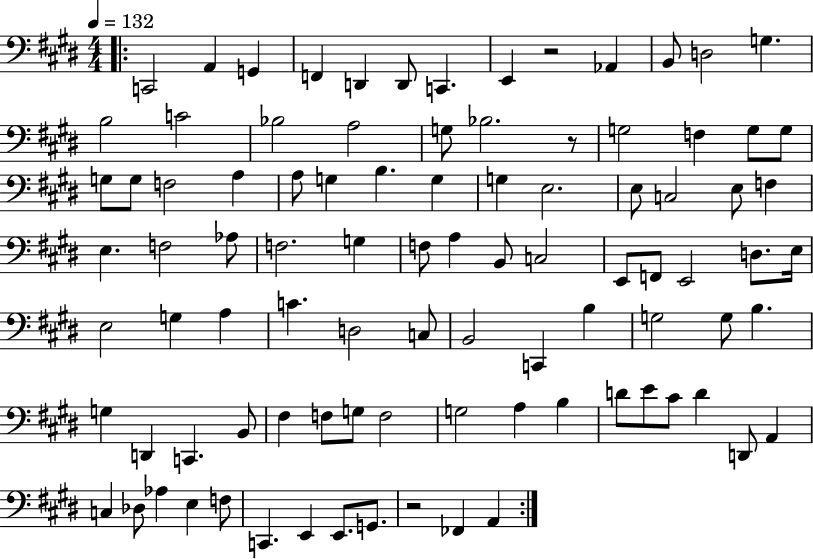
X:1
T:
M:4/4
L:1/8
Q:1/4=132
K:E clef=bass
|: =C,,4 A,,2 =G,,2 | =F,,2 =D,,2 =D,, =C,,3 | E,,2 z4 _A,,2 | B,, =D,4 =G,3 |
B,4 =C4 | _B,4 A,4 | =G, _B,6 z | =G,4 =F,2 =G, =G, |
=G, =G, =F,4 A,2 | A, =G,2 B,3 =G,2 | =G,2 E,6 | E, =C,4 E, =F,2 |
E,3 =F,4 _A, | =F,6 =G,2 | =F, A,2 B,, =C,4 | E,, =F,, E,,4 =D,3/2 E,/2 |
E,4 =G,2 A,2 | =C3 =D,4 =C, | B,,4 =C,,2 B,2 | =G,4 =G, B,3 |
=G,2 =D,,2 =C,,3 B,, | F,2 =F, =G, =F,4 | =G,4 A,2 B,2 | =D E C =D2 =D,, A,,2 |
=C,2 _D, _A,2 E,2 =F, | =C,,3 E,,2 E,,3/2 =G,,3/2 | z4 _F,,2 A,,2 :|